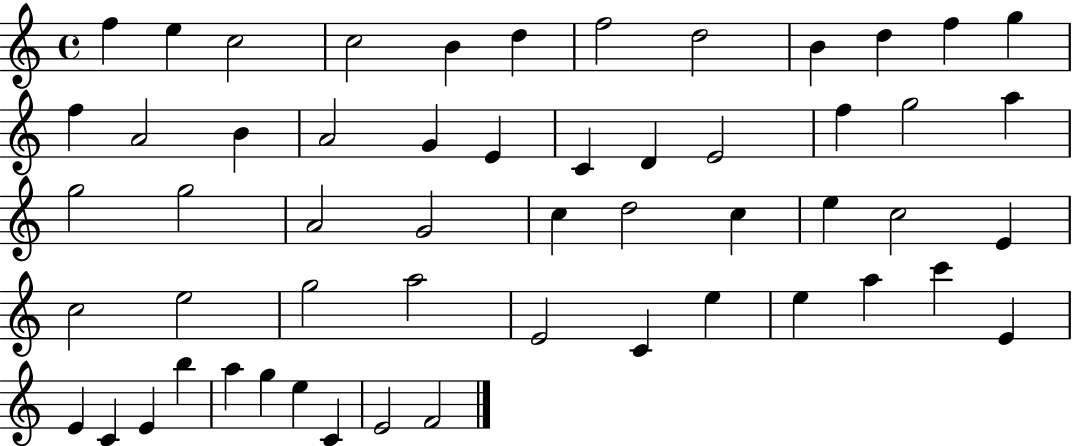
F5/q E5/q C5/h C5/h B4/q D5/q F5/h D5/h B4/q D5/q F5/q G5/q F5/q A4/h B4/q A4/h G4/q E4/q C4/q D4/q E4/h F5/q G5/h A5/q G5/h G5/h A4/h G4/h C5/q D5/h C5/q E5/q C5/h E4/q C5/h E5/h G5/h A5/h E4/h C4/q E5/q E5/q A5/q C6/q E4/q E4/q C4/q E4/q B5/q A5/q G5/q E5/q C4/q E4/h F4/h